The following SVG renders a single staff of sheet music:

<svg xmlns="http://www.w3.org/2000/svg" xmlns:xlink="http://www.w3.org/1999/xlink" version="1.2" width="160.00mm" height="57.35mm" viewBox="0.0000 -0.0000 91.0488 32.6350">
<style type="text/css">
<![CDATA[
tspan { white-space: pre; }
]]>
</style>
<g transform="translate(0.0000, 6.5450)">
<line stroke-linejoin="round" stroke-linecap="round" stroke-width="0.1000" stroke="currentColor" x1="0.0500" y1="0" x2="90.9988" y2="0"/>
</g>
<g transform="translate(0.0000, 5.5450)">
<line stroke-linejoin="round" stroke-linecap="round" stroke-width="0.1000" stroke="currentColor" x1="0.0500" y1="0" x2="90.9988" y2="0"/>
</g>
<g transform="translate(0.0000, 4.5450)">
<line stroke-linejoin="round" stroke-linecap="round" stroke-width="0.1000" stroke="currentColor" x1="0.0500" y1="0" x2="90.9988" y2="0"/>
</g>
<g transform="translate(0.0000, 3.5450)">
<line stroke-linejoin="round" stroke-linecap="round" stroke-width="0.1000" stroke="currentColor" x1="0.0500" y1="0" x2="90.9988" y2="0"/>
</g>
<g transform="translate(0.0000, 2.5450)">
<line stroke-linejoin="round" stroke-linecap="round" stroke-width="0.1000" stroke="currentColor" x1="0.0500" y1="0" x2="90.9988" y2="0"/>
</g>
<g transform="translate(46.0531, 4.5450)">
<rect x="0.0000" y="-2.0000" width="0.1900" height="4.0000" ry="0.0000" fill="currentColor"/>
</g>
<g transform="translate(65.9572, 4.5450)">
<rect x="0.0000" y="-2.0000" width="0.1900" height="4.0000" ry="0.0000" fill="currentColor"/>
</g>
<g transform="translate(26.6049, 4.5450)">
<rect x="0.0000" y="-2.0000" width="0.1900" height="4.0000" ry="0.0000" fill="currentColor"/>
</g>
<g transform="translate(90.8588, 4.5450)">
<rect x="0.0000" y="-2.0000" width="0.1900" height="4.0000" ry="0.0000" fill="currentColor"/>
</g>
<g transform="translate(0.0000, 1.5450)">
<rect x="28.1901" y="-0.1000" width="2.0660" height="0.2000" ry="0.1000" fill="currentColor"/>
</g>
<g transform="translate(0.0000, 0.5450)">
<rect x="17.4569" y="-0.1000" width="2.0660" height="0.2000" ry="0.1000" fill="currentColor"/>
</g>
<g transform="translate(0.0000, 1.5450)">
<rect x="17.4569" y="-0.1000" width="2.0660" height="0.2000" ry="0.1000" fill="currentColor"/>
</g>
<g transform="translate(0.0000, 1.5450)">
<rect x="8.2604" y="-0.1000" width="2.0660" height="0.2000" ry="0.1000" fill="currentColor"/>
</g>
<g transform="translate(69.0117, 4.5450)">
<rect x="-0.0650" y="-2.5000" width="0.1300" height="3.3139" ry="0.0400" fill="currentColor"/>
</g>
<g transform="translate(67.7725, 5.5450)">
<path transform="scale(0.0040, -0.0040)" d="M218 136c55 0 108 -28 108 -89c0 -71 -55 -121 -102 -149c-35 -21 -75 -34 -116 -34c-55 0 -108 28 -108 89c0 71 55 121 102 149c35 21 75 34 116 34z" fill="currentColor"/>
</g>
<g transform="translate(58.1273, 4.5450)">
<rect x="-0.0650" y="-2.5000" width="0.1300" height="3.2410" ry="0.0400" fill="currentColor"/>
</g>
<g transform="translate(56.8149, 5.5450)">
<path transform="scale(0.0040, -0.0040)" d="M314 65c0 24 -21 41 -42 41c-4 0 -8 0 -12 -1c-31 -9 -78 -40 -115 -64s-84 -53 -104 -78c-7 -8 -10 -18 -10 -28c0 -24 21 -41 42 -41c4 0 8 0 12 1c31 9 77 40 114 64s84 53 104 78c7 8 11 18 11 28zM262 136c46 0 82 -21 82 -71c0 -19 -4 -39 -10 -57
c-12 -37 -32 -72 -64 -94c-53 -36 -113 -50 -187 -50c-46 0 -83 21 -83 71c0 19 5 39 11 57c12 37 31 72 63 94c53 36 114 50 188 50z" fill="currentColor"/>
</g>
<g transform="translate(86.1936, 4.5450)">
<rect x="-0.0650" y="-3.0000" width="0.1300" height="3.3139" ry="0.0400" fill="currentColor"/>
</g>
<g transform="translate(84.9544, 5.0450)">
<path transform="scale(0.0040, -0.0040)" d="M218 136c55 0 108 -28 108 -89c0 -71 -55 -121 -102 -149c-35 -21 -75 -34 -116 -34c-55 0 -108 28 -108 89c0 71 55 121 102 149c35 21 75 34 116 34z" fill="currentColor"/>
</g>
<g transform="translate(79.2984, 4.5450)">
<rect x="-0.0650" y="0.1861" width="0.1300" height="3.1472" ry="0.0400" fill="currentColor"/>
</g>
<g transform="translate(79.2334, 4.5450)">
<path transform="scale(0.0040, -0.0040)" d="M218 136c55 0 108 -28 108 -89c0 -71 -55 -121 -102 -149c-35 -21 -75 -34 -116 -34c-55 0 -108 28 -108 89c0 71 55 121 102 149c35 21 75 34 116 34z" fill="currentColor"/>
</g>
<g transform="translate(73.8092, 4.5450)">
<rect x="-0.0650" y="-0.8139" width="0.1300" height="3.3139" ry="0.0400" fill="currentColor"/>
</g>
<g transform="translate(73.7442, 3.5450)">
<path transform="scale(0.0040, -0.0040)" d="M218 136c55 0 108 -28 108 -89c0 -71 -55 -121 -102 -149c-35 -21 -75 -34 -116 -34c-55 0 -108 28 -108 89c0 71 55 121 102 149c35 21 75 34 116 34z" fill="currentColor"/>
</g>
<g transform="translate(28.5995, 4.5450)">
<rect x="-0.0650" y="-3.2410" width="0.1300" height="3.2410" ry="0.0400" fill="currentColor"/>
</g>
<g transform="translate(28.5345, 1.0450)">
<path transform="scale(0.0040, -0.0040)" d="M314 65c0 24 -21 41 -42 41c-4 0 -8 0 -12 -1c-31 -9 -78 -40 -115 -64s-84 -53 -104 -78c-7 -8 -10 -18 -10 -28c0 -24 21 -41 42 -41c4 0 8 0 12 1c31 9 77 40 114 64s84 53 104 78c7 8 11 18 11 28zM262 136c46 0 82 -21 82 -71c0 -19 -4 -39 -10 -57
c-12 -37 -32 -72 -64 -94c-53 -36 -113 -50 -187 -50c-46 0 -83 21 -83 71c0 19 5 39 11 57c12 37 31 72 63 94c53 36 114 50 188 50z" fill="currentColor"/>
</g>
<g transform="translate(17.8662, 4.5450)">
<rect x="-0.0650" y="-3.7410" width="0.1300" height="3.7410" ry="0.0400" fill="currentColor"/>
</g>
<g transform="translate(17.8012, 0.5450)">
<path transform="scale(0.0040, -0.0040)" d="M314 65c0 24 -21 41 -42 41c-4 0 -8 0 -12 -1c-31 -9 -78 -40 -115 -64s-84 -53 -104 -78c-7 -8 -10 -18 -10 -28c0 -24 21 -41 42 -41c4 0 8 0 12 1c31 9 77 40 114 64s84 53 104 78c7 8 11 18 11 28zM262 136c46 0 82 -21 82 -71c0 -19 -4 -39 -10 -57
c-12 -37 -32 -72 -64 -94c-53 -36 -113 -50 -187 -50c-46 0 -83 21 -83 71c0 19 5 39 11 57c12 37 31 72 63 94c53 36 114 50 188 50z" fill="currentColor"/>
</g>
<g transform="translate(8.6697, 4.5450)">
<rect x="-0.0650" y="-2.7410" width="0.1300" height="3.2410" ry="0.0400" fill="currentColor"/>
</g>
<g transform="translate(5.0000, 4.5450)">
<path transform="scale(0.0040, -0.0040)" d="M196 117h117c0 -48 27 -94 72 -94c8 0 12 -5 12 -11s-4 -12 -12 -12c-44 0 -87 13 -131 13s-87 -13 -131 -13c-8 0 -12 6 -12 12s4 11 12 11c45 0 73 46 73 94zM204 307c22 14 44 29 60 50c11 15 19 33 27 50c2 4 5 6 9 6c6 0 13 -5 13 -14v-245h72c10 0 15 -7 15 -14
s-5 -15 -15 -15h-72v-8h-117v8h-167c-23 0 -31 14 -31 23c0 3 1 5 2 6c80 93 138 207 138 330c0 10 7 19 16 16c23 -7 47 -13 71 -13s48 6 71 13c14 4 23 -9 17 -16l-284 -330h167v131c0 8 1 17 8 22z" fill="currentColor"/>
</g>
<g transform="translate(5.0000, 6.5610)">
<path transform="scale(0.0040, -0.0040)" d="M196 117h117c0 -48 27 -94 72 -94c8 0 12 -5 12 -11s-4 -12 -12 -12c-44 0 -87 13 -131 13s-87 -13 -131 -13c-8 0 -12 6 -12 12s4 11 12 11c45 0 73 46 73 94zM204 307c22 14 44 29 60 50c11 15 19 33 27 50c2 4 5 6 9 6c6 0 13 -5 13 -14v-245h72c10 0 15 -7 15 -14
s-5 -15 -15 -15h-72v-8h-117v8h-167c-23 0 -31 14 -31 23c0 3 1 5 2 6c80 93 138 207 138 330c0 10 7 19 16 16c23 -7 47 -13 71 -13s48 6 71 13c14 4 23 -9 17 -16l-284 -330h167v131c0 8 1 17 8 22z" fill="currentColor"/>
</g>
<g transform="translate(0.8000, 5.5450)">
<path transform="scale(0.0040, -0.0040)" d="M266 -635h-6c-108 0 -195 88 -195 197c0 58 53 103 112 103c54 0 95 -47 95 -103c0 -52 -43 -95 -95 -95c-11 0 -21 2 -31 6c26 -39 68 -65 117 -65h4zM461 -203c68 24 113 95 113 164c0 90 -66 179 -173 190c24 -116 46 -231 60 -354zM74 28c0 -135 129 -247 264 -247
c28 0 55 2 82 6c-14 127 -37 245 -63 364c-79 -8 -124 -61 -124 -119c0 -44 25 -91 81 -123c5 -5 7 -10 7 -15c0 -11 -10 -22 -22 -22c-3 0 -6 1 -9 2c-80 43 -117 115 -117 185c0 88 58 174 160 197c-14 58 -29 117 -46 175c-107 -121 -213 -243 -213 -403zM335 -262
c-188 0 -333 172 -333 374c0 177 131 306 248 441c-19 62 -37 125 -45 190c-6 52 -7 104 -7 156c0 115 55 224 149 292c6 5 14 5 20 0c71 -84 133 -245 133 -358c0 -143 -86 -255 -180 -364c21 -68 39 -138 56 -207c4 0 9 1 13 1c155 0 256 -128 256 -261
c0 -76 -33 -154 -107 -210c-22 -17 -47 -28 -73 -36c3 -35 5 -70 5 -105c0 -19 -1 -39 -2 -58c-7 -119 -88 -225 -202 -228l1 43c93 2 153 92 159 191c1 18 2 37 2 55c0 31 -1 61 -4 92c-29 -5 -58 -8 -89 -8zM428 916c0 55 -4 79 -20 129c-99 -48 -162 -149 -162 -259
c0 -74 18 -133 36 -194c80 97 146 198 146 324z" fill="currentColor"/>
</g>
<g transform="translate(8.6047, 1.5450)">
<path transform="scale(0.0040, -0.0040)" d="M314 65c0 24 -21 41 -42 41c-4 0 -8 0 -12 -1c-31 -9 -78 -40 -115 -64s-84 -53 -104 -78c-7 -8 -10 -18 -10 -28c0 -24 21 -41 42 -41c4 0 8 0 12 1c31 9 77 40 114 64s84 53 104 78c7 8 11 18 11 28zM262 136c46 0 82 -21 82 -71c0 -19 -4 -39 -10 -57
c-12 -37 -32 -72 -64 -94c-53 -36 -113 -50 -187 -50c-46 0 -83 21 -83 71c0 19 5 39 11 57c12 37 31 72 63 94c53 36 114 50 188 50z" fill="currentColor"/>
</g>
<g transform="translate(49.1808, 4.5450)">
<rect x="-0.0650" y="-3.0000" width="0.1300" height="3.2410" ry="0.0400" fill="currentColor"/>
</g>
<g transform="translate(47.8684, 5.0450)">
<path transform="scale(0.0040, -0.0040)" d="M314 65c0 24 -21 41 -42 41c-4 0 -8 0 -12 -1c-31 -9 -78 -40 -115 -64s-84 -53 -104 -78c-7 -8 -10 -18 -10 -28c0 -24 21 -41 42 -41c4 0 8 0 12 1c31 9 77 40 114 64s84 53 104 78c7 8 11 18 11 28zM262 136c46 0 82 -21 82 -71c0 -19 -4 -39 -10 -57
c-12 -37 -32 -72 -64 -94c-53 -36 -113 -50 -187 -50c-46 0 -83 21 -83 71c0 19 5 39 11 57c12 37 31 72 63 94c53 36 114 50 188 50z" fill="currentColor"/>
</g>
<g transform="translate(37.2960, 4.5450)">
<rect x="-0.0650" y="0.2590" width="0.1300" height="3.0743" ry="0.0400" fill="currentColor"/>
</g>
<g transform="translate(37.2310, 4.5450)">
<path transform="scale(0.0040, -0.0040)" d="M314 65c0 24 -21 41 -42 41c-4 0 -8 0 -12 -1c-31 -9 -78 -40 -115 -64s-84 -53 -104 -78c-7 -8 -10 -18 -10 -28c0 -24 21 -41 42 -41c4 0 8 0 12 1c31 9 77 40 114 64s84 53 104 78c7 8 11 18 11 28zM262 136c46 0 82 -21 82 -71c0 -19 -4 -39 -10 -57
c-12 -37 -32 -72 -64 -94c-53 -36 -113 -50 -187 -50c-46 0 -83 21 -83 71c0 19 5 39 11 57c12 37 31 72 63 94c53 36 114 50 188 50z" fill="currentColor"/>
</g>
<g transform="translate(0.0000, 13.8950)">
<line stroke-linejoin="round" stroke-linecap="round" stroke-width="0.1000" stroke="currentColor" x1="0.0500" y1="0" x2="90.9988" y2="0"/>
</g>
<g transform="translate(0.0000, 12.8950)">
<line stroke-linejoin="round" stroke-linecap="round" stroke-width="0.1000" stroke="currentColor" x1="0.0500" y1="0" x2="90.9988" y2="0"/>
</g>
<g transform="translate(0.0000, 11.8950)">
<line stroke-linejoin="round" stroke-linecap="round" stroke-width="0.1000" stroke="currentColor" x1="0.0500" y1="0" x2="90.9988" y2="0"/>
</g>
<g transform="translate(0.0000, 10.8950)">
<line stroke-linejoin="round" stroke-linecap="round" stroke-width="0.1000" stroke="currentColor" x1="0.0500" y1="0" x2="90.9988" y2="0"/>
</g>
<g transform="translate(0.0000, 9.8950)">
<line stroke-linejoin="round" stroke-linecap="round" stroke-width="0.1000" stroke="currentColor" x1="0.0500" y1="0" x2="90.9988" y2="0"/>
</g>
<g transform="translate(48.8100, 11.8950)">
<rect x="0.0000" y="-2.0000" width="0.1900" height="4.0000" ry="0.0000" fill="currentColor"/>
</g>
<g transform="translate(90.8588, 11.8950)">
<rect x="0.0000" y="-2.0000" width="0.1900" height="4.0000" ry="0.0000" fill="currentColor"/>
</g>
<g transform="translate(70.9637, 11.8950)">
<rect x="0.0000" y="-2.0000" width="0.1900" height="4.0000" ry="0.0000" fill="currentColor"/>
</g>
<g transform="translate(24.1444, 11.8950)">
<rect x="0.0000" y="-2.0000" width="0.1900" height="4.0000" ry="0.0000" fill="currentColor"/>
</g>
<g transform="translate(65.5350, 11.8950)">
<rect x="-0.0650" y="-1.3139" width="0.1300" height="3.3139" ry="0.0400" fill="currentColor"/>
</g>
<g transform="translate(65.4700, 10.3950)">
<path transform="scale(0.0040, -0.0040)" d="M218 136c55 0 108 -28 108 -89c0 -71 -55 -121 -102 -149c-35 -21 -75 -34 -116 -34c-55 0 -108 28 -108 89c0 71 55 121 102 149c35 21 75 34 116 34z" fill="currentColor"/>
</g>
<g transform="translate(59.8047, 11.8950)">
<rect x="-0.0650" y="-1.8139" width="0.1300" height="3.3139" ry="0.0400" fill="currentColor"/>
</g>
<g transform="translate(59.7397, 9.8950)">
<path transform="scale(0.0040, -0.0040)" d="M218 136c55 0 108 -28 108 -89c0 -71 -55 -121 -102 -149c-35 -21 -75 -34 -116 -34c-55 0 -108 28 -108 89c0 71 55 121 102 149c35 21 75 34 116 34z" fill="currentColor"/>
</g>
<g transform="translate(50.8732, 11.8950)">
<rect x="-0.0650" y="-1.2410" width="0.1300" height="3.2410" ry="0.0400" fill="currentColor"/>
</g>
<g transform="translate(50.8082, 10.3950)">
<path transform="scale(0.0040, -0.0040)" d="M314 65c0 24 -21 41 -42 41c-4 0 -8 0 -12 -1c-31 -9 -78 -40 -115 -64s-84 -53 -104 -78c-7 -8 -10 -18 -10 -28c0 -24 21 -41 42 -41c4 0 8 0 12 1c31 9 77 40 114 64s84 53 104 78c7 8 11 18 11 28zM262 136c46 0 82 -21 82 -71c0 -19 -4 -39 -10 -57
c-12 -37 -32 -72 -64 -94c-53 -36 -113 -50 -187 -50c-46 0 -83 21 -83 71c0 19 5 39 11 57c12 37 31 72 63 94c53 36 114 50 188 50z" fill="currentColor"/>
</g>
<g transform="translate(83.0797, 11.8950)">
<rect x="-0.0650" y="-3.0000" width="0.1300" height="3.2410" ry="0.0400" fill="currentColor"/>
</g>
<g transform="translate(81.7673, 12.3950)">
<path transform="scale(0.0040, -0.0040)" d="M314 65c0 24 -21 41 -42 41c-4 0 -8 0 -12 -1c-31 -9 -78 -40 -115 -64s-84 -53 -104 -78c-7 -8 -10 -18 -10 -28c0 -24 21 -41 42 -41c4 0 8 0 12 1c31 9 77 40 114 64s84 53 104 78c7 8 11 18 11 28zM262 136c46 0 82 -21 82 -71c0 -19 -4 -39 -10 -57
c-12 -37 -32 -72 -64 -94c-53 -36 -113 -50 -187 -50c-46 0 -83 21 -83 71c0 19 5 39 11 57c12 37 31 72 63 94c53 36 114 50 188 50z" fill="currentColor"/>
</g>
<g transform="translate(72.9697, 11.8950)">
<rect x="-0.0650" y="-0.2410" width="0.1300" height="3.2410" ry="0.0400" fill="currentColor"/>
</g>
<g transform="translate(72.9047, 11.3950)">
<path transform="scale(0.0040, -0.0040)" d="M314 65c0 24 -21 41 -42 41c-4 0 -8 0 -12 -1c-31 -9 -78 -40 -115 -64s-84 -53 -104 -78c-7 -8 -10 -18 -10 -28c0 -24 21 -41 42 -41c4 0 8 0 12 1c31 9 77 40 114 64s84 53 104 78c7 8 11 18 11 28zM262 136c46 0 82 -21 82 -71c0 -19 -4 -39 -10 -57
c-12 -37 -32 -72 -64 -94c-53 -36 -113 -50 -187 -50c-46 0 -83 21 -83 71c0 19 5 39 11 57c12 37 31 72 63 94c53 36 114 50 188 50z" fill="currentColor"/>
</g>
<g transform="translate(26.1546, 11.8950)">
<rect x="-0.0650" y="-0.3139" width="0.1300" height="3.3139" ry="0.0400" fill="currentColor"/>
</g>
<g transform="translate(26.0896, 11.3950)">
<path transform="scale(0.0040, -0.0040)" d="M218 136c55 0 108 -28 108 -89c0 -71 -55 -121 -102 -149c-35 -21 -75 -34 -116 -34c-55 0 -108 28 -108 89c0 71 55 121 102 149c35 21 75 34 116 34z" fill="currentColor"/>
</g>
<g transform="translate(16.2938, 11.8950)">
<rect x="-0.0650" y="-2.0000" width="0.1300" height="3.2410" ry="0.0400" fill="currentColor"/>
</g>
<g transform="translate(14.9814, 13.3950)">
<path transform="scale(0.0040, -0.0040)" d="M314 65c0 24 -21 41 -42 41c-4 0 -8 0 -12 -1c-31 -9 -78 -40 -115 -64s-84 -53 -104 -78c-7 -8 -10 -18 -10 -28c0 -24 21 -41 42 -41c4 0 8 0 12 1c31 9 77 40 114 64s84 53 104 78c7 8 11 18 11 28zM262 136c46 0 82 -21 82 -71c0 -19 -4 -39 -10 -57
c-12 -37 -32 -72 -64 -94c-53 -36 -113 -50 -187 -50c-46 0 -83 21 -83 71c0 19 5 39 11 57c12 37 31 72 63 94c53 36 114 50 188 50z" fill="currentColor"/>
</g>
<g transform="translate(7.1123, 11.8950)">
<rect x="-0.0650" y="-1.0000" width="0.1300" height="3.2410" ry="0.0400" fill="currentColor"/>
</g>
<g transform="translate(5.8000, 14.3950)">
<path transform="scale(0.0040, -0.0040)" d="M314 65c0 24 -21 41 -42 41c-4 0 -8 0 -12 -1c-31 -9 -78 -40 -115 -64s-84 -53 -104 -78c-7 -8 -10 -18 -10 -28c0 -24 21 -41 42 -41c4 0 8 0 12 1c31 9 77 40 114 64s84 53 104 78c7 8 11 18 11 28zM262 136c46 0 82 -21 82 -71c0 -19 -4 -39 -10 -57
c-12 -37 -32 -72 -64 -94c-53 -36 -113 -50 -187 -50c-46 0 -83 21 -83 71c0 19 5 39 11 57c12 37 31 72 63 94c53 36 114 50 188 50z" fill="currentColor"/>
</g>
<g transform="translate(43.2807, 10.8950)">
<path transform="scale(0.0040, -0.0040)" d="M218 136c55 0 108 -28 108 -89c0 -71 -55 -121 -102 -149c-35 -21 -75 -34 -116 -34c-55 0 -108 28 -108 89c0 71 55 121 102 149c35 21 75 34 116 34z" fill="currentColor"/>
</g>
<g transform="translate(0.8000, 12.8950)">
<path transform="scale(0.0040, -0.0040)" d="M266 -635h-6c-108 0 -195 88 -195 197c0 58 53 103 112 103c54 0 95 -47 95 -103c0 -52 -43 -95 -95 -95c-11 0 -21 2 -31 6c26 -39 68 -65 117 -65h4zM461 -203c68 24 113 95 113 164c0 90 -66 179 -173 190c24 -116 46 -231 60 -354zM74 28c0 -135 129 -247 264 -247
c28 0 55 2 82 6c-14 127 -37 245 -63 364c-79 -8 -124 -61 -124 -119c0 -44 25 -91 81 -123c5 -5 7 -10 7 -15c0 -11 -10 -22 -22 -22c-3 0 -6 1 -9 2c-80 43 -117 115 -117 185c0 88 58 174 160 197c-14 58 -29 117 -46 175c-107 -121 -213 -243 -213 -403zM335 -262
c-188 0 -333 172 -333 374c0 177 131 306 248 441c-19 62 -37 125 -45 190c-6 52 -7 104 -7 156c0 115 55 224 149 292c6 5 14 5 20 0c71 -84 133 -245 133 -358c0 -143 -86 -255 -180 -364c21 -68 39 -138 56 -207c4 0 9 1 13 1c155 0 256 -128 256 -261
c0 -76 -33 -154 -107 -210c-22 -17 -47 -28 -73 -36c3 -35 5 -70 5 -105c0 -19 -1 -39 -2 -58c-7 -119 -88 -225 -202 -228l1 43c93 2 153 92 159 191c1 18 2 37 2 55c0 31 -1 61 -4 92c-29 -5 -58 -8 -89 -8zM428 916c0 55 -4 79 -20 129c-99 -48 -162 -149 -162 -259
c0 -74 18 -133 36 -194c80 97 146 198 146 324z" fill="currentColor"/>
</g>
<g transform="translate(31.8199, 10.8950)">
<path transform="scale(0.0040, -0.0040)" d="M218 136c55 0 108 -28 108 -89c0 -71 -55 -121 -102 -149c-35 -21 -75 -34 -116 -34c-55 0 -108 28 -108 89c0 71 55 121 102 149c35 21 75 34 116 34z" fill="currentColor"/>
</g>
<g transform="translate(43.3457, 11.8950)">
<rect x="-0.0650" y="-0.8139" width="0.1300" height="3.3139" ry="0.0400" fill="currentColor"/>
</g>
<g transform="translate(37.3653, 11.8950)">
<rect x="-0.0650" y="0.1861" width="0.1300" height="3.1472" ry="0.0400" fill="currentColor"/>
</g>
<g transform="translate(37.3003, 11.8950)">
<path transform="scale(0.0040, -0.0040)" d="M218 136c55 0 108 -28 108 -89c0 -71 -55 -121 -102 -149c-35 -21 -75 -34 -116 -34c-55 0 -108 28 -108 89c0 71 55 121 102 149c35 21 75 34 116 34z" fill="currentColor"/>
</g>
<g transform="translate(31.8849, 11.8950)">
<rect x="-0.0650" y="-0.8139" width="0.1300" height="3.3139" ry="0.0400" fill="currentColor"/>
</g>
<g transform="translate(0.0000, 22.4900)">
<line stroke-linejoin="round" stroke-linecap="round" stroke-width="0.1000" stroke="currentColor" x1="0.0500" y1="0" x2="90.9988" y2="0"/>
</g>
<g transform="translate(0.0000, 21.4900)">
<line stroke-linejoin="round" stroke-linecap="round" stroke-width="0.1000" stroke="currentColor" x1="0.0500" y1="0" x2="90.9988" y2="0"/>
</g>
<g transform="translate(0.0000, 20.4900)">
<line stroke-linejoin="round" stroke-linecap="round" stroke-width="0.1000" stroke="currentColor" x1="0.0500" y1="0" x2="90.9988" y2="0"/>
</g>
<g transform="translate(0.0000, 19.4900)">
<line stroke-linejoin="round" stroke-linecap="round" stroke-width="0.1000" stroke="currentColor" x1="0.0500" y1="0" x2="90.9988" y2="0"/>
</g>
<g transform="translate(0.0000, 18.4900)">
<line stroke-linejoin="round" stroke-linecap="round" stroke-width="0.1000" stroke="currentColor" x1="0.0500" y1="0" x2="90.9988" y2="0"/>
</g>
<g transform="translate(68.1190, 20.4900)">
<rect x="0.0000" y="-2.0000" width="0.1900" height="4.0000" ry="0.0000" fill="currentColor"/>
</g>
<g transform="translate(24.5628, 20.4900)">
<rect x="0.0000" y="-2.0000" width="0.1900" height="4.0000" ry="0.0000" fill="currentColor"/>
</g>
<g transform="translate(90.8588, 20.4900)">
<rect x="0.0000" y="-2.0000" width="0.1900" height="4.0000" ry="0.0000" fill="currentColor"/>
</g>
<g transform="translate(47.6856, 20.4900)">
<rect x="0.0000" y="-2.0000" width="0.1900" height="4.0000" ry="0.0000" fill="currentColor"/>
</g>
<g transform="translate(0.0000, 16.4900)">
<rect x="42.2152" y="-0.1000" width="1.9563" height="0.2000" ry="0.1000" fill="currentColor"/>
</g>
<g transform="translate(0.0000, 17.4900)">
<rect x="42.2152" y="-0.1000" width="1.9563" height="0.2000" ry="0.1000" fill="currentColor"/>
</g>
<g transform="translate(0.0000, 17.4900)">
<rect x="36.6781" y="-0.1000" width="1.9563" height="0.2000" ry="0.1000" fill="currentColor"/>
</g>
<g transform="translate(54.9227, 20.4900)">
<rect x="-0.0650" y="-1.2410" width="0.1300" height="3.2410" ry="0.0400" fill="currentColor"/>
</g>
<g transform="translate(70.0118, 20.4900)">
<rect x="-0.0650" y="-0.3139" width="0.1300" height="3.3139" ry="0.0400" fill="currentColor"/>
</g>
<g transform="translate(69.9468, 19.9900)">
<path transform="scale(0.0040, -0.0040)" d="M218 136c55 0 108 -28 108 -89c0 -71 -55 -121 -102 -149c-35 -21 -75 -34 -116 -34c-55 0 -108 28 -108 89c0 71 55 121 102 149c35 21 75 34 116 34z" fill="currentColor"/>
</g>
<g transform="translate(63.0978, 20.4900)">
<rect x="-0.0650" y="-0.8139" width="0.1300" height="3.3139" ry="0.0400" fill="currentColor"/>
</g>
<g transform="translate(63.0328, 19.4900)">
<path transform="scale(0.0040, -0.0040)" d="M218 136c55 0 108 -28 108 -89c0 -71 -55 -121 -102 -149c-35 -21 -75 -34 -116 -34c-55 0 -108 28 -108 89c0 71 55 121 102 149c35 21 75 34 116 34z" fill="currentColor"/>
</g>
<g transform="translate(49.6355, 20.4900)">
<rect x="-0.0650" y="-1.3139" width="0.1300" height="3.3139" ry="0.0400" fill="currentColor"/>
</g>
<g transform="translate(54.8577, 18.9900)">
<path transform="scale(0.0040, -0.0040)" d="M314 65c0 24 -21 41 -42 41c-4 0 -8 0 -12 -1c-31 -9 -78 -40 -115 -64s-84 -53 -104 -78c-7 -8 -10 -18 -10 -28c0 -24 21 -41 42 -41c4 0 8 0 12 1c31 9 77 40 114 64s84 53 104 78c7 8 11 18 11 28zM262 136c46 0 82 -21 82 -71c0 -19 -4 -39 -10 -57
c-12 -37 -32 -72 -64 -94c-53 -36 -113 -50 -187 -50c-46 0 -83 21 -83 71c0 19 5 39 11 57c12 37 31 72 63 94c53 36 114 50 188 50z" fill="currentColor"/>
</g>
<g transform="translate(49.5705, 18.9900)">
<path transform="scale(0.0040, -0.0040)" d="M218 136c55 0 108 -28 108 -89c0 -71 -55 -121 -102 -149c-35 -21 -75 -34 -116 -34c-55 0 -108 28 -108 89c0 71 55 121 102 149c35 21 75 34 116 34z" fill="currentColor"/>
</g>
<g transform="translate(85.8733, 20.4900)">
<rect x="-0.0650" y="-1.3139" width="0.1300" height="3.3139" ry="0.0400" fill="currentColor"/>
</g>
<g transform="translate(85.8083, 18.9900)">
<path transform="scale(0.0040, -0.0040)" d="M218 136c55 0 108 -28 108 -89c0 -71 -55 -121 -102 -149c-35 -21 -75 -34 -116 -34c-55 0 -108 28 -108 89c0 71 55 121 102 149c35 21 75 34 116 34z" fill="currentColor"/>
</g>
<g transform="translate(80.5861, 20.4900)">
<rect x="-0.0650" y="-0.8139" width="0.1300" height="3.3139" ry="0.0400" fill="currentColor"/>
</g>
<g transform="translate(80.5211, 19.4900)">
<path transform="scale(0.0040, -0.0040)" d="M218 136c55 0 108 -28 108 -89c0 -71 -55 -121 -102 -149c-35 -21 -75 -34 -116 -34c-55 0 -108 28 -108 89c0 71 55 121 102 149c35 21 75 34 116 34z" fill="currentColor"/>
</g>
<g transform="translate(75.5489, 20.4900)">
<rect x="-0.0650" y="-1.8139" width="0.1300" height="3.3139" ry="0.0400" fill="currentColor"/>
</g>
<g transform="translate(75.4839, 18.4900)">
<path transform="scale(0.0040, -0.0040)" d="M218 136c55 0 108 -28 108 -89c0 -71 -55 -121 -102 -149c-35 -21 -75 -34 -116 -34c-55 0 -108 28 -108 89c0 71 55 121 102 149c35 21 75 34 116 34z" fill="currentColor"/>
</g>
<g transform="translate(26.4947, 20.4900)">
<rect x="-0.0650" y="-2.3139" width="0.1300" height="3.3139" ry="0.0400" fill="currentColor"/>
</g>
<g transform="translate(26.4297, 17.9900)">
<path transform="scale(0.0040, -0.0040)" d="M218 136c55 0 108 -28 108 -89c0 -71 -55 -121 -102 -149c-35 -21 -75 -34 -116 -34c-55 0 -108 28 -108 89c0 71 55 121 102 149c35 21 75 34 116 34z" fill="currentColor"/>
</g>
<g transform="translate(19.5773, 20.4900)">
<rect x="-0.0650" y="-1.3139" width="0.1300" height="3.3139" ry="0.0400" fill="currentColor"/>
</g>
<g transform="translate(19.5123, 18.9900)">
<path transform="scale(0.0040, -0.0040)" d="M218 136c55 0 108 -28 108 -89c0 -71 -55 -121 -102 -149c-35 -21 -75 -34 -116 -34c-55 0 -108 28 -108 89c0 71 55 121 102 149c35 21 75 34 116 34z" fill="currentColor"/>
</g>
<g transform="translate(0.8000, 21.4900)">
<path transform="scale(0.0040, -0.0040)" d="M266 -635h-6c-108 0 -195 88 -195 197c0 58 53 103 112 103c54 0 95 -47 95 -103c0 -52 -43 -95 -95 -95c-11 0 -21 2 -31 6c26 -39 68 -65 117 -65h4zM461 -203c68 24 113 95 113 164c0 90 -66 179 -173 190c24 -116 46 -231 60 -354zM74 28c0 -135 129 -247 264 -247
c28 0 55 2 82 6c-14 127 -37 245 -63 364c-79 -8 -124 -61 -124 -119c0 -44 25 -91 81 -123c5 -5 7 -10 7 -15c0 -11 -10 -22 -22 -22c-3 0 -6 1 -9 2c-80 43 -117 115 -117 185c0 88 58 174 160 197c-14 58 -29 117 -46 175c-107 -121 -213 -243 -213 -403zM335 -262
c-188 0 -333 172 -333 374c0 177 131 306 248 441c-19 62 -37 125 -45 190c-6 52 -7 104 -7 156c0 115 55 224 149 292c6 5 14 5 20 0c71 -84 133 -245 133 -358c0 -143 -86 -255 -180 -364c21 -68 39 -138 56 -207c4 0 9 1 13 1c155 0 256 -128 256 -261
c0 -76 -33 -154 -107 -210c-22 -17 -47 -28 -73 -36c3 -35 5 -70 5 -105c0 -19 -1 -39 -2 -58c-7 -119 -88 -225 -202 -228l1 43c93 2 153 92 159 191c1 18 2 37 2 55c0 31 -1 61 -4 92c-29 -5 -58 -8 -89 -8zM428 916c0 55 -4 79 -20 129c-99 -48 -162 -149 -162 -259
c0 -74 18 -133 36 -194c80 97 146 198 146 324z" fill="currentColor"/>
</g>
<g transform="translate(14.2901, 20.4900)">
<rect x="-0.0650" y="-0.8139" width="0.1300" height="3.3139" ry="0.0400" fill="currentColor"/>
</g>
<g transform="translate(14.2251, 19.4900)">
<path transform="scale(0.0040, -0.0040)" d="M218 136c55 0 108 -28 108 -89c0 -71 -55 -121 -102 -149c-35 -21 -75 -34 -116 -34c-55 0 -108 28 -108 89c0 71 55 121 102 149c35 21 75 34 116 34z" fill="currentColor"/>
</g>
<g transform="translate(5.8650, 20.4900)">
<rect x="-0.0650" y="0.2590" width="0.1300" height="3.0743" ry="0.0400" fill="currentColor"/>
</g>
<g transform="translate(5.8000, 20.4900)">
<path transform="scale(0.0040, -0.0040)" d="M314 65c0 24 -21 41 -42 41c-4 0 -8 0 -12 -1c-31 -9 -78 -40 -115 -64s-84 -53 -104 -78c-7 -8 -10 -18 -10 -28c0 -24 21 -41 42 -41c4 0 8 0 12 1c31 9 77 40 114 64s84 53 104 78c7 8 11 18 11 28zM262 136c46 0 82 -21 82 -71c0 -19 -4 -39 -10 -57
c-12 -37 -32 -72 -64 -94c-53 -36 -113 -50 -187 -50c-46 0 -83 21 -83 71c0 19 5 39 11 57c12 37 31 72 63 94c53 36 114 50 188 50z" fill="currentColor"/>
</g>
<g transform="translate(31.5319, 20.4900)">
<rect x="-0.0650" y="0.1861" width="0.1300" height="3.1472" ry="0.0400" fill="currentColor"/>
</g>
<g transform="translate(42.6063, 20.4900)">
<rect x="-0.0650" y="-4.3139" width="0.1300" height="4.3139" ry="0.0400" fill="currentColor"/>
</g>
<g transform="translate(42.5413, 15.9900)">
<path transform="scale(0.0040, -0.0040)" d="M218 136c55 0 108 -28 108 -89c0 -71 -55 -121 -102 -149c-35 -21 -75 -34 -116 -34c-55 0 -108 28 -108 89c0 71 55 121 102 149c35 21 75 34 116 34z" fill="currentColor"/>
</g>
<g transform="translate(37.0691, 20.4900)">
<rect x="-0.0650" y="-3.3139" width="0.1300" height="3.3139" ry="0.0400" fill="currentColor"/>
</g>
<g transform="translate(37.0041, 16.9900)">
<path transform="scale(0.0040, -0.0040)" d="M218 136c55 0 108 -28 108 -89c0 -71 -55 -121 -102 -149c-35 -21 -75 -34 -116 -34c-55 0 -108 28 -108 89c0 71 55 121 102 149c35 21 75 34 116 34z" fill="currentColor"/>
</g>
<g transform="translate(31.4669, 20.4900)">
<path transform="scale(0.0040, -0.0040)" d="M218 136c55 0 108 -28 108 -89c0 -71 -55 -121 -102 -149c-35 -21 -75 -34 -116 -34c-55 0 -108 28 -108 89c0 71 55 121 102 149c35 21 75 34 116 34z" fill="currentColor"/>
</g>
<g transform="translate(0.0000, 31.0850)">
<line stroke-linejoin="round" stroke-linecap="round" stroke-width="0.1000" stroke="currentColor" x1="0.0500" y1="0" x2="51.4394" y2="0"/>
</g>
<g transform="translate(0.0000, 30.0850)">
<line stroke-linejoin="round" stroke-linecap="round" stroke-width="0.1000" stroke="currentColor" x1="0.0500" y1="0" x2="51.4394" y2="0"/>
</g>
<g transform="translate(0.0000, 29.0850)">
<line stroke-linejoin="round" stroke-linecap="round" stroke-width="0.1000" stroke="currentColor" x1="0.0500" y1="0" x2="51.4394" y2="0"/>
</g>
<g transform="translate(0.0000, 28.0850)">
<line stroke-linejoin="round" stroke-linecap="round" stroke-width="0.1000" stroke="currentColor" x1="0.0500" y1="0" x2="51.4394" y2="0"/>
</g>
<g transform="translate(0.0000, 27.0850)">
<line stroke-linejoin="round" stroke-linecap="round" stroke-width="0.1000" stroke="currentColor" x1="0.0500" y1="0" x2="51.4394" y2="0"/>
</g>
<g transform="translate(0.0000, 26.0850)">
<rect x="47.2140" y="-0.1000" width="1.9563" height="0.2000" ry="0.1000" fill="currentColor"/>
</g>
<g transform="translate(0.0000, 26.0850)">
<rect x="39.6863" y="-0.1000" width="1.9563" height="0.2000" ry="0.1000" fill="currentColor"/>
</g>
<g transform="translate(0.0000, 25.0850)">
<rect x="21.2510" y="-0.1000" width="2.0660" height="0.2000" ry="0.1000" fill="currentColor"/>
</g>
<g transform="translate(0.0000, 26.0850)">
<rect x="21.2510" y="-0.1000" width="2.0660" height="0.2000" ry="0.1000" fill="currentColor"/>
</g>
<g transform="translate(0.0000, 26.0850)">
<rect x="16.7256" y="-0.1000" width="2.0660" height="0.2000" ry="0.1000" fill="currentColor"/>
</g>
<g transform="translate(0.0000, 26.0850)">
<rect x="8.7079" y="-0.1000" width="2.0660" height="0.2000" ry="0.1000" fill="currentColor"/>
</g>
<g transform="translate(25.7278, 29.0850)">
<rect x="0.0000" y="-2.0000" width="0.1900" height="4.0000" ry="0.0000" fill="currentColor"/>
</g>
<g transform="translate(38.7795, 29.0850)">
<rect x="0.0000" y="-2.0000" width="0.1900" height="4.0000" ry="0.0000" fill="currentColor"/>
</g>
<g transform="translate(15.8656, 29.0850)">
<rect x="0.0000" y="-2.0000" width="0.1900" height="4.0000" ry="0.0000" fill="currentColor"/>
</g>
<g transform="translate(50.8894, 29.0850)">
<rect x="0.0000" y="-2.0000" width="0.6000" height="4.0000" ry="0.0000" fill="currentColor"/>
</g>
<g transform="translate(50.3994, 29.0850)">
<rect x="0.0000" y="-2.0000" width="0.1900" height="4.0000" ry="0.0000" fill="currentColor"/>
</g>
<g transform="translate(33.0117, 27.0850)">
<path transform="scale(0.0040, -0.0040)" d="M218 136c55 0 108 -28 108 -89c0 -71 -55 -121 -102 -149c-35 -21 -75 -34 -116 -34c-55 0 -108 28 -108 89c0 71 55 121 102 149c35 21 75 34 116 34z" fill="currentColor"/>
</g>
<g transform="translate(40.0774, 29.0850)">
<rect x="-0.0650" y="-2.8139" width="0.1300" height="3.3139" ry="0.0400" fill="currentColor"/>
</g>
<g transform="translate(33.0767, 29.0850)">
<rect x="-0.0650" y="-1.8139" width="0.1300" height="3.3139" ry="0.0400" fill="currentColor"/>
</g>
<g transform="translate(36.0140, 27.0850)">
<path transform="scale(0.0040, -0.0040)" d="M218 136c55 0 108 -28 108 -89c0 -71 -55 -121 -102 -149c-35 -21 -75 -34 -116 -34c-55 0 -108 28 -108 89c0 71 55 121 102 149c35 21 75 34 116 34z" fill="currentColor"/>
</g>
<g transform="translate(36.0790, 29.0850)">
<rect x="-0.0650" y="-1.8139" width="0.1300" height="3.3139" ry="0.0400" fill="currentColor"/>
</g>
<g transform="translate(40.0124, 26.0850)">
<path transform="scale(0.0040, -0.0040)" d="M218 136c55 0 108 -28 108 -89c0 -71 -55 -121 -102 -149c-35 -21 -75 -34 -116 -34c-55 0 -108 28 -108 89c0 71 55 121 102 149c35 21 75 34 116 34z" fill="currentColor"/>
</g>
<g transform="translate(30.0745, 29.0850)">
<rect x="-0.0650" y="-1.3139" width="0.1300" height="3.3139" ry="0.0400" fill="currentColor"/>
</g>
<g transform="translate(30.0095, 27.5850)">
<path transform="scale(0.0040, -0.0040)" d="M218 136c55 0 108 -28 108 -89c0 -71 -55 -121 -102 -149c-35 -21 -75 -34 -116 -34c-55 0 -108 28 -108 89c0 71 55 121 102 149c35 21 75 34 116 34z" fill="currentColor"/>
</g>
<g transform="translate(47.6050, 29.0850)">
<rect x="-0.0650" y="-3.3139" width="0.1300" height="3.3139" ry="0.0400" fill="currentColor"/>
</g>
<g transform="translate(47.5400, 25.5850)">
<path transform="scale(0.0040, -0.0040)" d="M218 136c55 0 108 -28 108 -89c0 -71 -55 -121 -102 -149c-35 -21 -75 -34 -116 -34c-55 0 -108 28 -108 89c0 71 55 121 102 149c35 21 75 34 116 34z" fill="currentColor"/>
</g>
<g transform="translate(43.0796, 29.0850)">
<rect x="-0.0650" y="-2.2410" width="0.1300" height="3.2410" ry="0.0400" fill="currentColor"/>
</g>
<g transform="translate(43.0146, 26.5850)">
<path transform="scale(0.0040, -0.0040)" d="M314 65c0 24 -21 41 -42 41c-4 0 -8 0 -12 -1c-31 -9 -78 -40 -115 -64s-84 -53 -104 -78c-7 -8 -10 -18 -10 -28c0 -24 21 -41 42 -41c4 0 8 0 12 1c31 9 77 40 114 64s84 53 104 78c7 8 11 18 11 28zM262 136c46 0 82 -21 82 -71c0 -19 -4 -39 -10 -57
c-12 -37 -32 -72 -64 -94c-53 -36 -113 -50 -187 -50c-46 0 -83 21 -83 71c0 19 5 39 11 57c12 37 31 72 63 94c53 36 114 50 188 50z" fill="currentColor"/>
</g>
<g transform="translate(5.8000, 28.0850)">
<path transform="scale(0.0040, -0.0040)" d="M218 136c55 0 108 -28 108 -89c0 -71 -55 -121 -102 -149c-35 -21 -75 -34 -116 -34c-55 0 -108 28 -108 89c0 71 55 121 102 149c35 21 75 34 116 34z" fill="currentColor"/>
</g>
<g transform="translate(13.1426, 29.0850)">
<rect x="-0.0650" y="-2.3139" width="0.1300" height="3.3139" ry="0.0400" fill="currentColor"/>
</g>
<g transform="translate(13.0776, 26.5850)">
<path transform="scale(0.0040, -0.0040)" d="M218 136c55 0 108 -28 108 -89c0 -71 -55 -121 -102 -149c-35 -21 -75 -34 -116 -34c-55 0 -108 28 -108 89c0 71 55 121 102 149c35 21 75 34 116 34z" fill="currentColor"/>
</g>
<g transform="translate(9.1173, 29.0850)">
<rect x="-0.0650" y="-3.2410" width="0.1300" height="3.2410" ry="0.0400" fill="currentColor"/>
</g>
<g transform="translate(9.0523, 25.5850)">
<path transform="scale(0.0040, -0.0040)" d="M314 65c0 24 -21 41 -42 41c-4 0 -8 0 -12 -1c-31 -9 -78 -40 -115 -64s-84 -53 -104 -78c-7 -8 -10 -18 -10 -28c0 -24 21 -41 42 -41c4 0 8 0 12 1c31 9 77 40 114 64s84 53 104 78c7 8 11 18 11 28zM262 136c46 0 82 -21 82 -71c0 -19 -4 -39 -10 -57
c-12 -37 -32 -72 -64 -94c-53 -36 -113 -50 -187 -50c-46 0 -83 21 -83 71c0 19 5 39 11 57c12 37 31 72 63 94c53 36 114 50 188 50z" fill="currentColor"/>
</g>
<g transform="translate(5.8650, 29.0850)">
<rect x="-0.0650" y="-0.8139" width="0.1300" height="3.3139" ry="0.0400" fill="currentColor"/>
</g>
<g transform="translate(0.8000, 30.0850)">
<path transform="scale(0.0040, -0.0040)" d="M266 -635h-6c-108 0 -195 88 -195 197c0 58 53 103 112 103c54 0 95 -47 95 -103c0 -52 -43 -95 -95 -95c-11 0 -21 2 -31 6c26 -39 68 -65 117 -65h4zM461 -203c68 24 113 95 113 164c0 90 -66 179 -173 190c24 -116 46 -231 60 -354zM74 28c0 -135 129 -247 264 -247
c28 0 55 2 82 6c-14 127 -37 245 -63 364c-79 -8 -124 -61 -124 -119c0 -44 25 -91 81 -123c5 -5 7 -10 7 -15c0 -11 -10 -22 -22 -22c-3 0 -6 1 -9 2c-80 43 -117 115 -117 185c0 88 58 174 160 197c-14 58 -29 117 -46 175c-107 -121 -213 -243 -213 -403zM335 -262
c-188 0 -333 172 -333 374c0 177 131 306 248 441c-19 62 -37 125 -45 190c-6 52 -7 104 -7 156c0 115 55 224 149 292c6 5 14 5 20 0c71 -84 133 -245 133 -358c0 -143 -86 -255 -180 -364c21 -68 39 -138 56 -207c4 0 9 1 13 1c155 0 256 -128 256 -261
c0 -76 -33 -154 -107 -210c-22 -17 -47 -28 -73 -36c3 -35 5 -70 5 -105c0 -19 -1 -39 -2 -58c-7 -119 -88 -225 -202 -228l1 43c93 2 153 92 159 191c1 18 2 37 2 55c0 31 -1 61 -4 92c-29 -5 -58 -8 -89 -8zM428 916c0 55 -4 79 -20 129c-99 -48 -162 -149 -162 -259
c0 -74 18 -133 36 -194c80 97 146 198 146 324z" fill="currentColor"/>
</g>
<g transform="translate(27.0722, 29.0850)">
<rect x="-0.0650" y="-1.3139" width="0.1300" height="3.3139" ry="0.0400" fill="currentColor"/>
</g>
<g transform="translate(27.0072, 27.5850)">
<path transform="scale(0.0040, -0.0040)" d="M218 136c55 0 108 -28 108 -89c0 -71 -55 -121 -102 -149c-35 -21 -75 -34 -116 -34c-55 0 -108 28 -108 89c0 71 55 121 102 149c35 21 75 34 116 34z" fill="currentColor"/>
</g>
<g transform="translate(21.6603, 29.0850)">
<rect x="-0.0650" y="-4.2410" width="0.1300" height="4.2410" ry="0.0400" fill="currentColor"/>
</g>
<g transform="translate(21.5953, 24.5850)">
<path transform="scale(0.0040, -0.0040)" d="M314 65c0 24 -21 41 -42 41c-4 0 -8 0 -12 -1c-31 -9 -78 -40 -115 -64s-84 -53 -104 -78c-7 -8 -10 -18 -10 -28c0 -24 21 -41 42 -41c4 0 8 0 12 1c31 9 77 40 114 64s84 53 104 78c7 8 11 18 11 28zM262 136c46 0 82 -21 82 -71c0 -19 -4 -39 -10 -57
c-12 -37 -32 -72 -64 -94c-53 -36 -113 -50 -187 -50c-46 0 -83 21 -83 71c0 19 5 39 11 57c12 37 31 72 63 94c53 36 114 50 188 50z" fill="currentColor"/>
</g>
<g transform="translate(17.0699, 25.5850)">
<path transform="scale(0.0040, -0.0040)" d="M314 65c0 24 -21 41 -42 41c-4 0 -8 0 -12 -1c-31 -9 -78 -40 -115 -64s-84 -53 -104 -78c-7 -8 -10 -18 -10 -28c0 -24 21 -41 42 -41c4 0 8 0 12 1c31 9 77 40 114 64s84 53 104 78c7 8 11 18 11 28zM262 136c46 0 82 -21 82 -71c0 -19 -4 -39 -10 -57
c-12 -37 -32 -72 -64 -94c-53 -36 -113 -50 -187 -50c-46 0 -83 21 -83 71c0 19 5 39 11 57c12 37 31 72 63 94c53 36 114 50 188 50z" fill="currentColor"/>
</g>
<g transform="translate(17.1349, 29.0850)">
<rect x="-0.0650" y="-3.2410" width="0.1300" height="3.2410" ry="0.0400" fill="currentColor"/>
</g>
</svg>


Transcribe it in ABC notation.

X:1
T:
M:4/4
L:1/8
K:C
a4 c'4 | b4 B4 | A4 G4 | G2 d2 B2 A2 |
D4 F4 | c2 d2 B2 d2 | e4 f2 e2 | c4 A4 |
B4 d2 e2 | g2 B2 b2 d'2 | e2 e4 d2 | c2 f2 d2 e2 |
d2 b4 g2 | b4 d'4 | e2 e2 f2 f2 | a2 g4 b2 |]